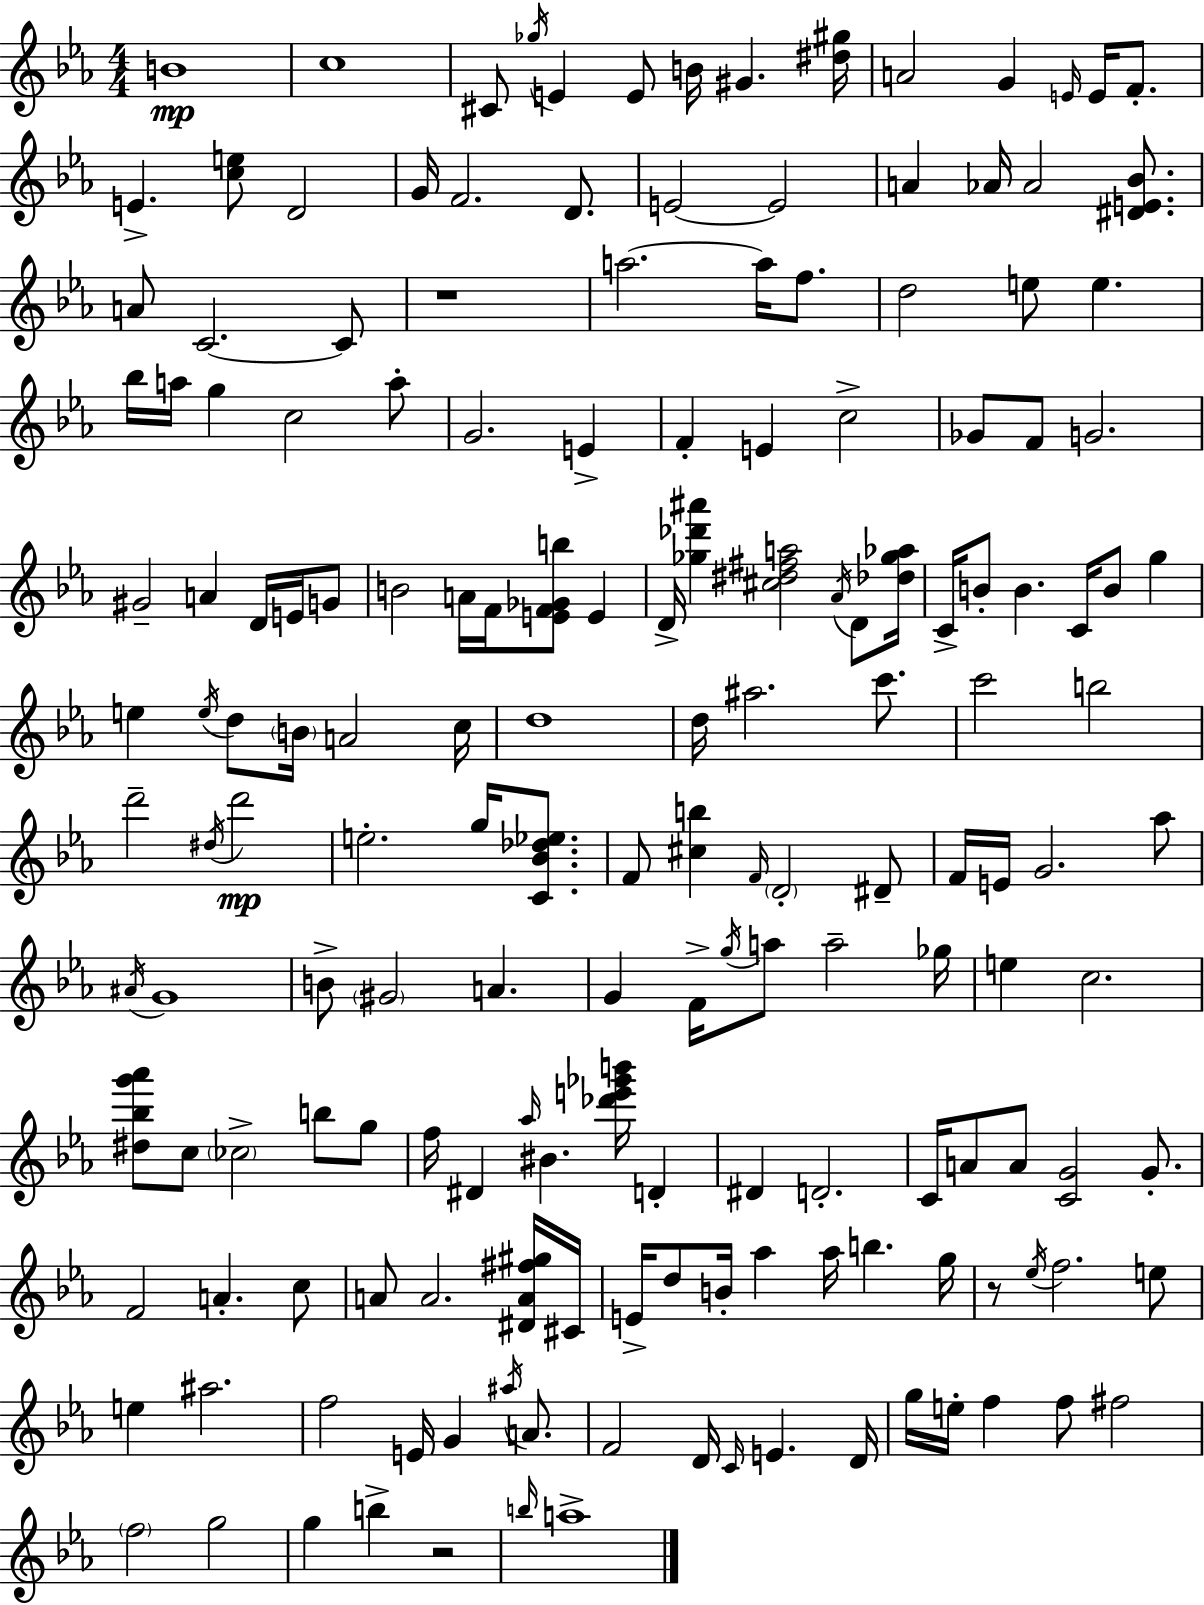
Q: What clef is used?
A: treble